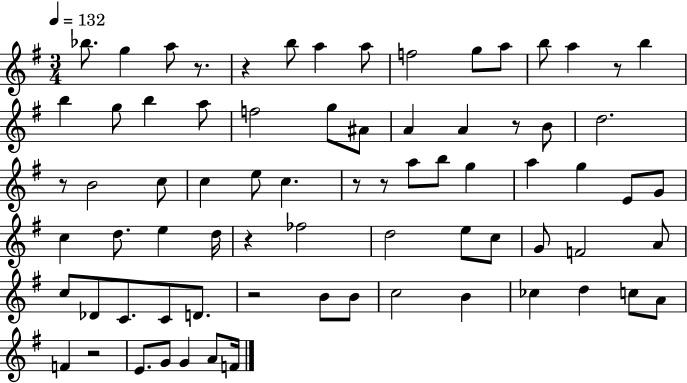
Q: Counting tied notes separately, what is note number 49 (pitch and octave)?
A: C4